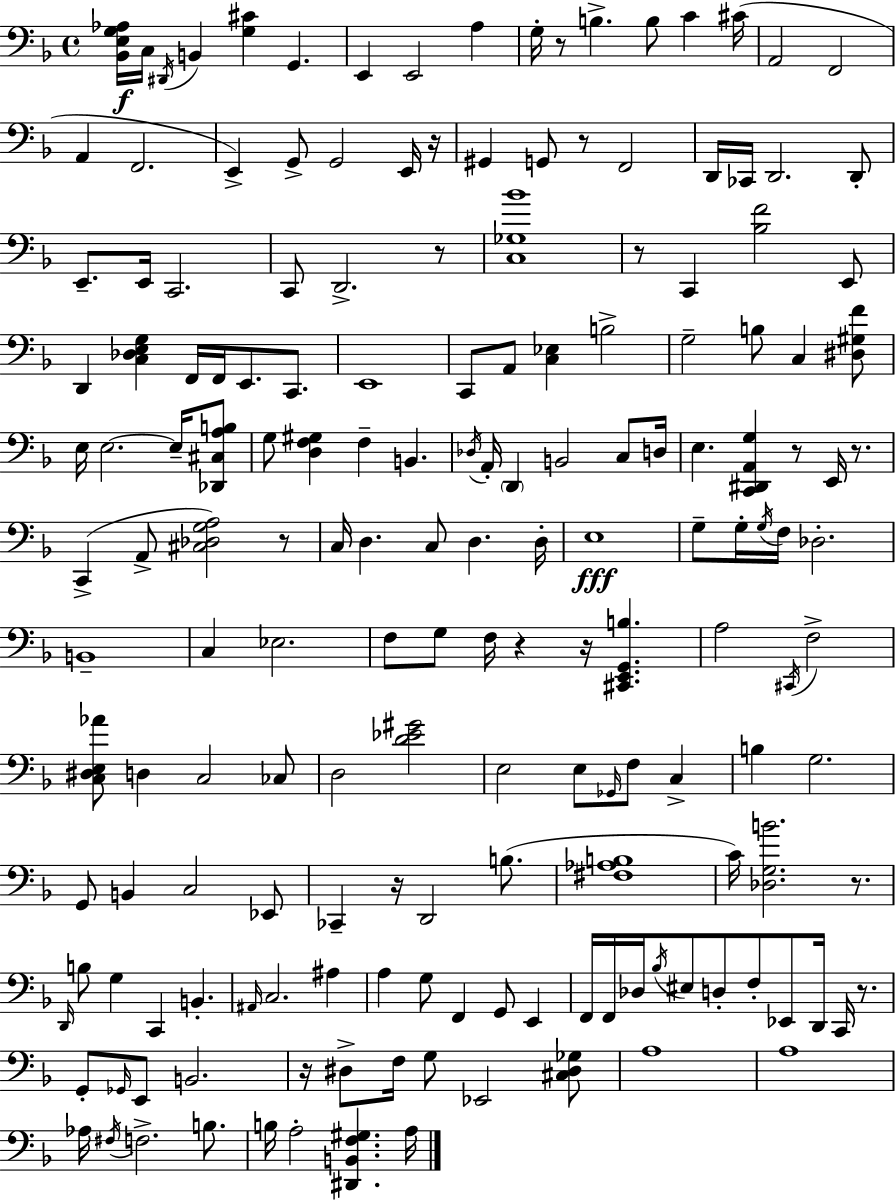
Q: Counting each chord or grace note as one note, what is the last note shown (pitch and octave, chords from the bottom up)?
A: A3